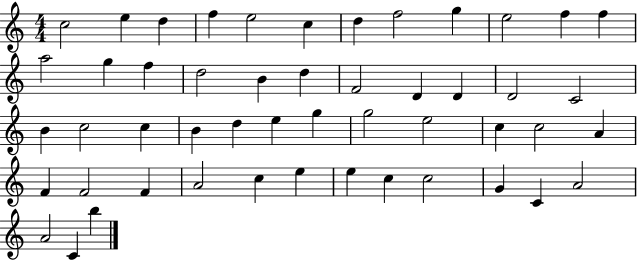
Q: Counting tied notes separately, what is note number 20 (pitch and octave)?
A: D4